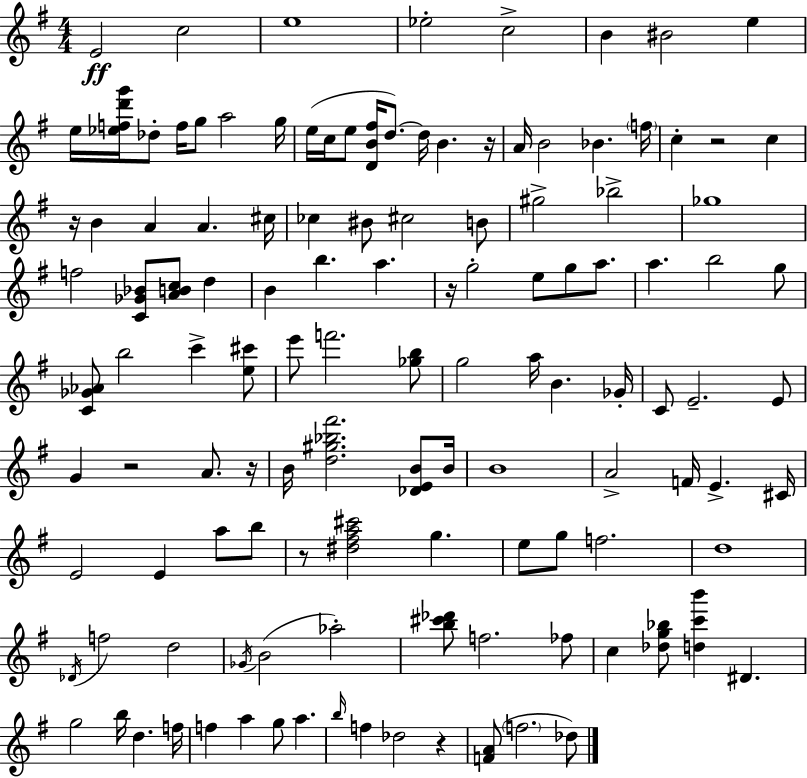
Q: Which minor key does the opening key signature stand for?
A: E minor